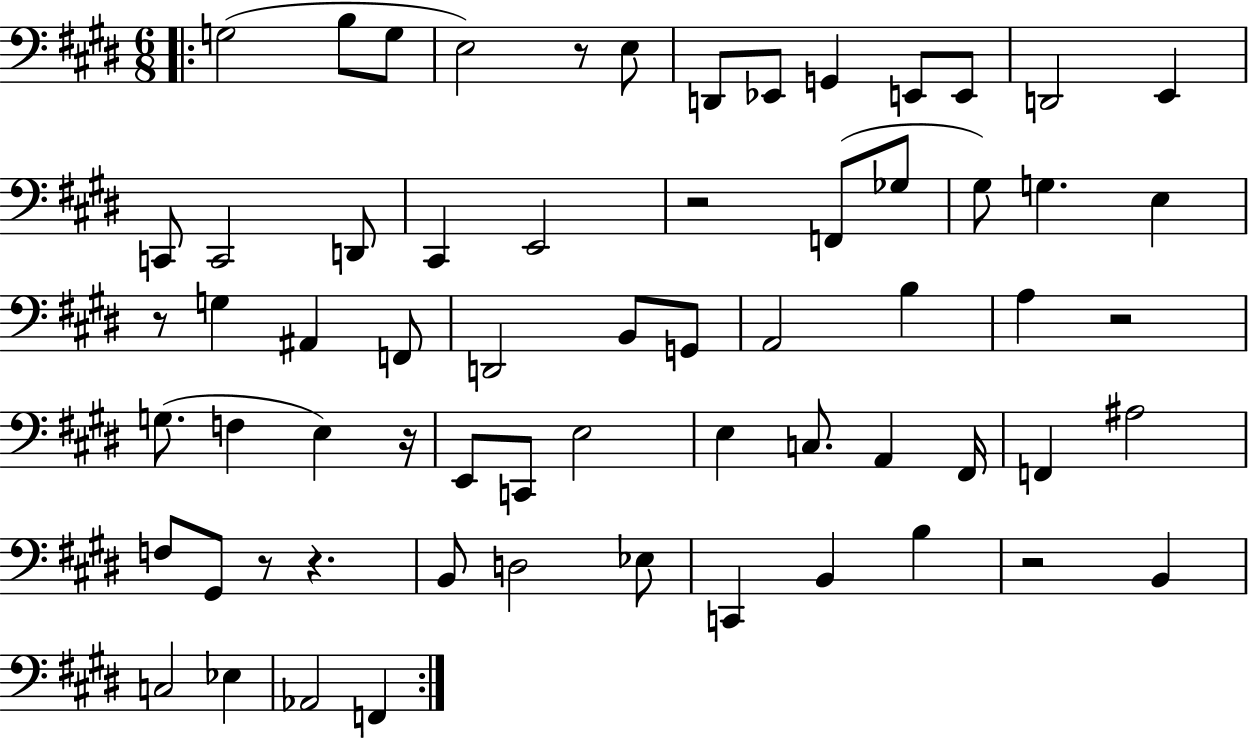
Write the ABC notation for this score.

X:1
T:
M:6/8
L:1/8
K:E clef=bass
|: (=G,4 B, =G, | E,4) z E, | =D,, _E,, =G,,2 =E,, =E,, | =D,,4 E,,2 |
=C,, =C,,4 =D,, | C,,2 E,,4 | z4 (=F,, _G, | G,) =G,3 E,2 |
z =G,2 ^A,,2 =F,, | =D,,4 B,, =G,, | A,,4 B,2 | A,2 z4 |
(=G,3/2 =F,2 E,2) z/2 | E,, =C,, E,4 | E,2 =C,3/2 A,,2 F,,/2 | =F,,2 ^A,4 |
=F, G,, z z3 | B,, =D,4 _E, | =C,,2 B,,2 B,2 | z4 B,,2 |
=C,4 _E,2 | _A,,4 =F,,2 :|